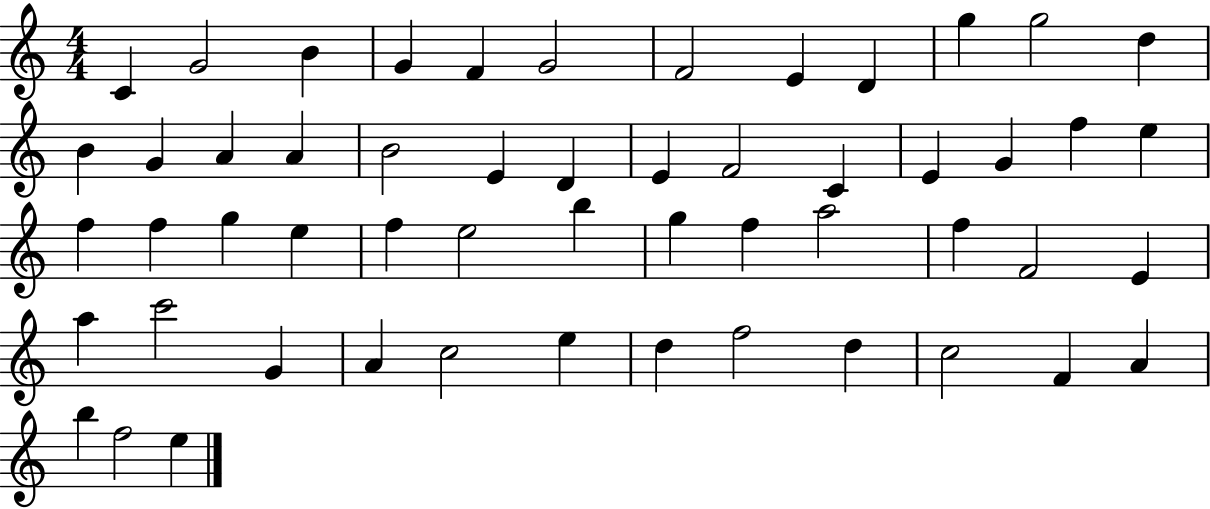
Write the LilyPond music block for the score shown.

{
  \clef treble
  \numericTimeSignature
  \time 4/4
  \key c \major
  c'4 g'2 b'4 | g'4 f'4 g'2 | f'2 e'4 d'4 | g''4 g''2 d''4 | \break b'4 g'4 a'4 a'4 | b'2 e'4 d'4 | e'4 f'2 c'4 | e'4 g'4 f''4 e''4 | \break f''4 f''4 g''4 e''4 | f''4 e''2 b''4 | g''4 f''4 a''2 | f''4 f'2 e'4 | \break a''4 c'''2 g'4 | a'4 c''2 e''4 | d''4 f''2 d''4 | c''2 f'4 a'4 | \break b''4 f''2 e''4 | \bar "|."
}